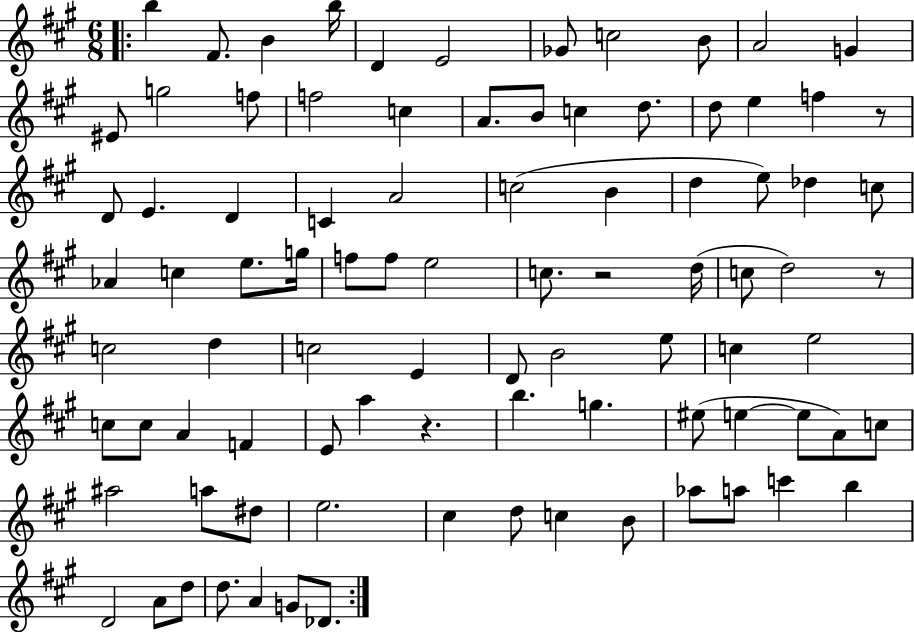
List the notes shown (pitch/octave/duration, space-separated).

B5/q F#4/e. B4/q B5/s D4/q E4/h Gb4/e C5/h B4/e A4/h G4/q E#4/e G5/h F5/e F5/h C5/q A4/e. B4/e C5/q D5/e. D5/e E5/q F5/q R/e D4/e E4/q. D4/q C4/q A4/h C5/h B4/q D5/q E5/e Db5/q C5/e Ab4/q C5/q E5/e. G5/s F5/e F5/e E5/h C5/e. R/h D5/s C5/e D5/h R/e C5/h D5/q C5/h E4/q D4/e B4/h E5/e C5/q E5/h C5/e C5/e A4/q F4/q E4/e A5/q R/q. B5/q. G5/q. E#5/e E5/q E5/e A4/e C5/e A#5/h A5/e D#5/e E5/h. C#5/q D5/e C5/q B4/e Ab5/e A5/e C6/q B5/q D4/h A4/e D5/e D5/e. A4/q G4/e Db4/e.